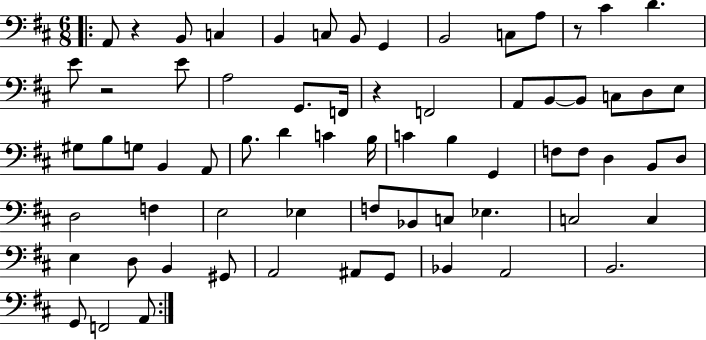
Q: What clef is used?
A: bass